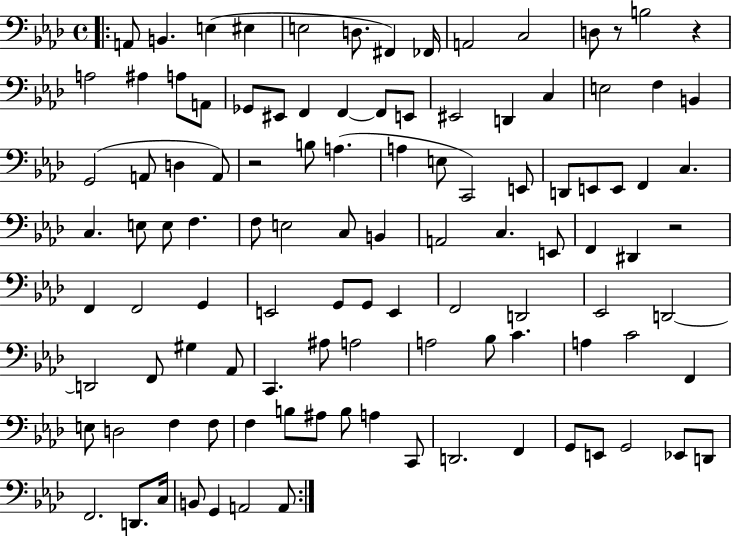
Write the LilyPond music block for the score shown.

{
  \clef bass
  \time 4/4
  \defaultTimeSignature
  \key aes \major
  \repeat volta 2 { \bar ".|:" a,8 b,4. e4( eis4 | e2 d8. fis,4) fes,16 | a,2 c2 | d8 r8 b2 r4 | \break a2 ais4 a8 a,8 | ges,8 eis,8 f,4 f,4~ f,8 e,8 | eis,2 d,4 c4 | e2 f4 b,4 | \break g,2( a,8 d4 a,8) | r2 b8 a4.( | a4 e8 c,2) e,8 | d,8 e,8 e,8 f,4 c4. | \break c4. e8 e8 f4. | f8 e2 c8 b,4 | a,2 c4. e,8 | f,4 dis,4 r2 | \break f,4 f,2 g,4 | e,2 g,8 g,8 e,4 | f,2 d,2 | ees,2 d,2~ | \break d,2 f,8 gis4 aes,8 | c,4. ais8 a2 | a2 bes8 c'4. | a4 c'2 f,4 | \break e8 d2 f4 f8 | f4 b8 ais8 b8 a4 c,8 | d,2. f,4 | g,8 e,8 g,2 ees,8 d,8 | \break f,2. d,8. c16 | b,8 g,4 a,2 a,8 | }
}